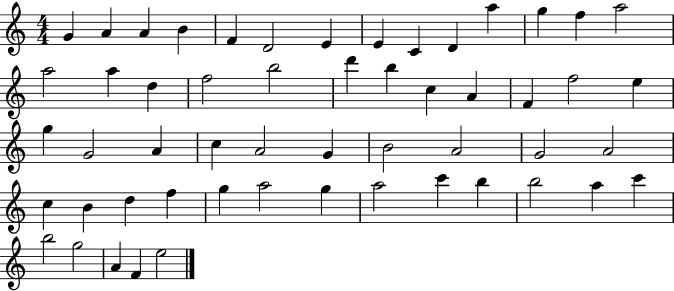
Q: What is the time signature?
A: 4/4